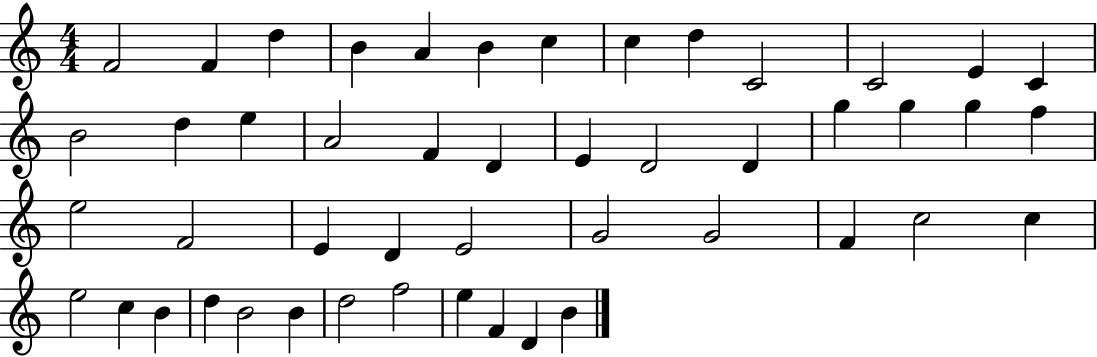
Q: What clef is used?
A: treble